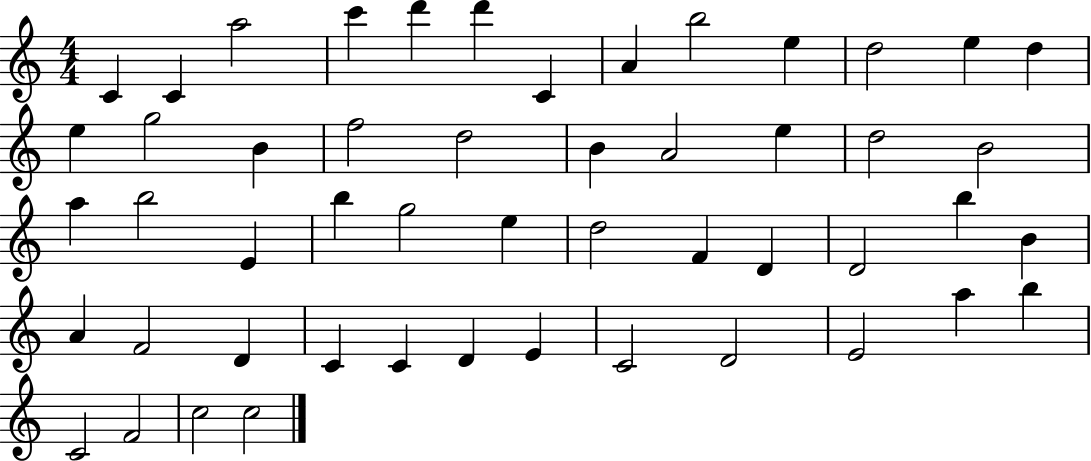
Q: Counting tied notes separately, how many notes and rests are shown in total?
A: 51